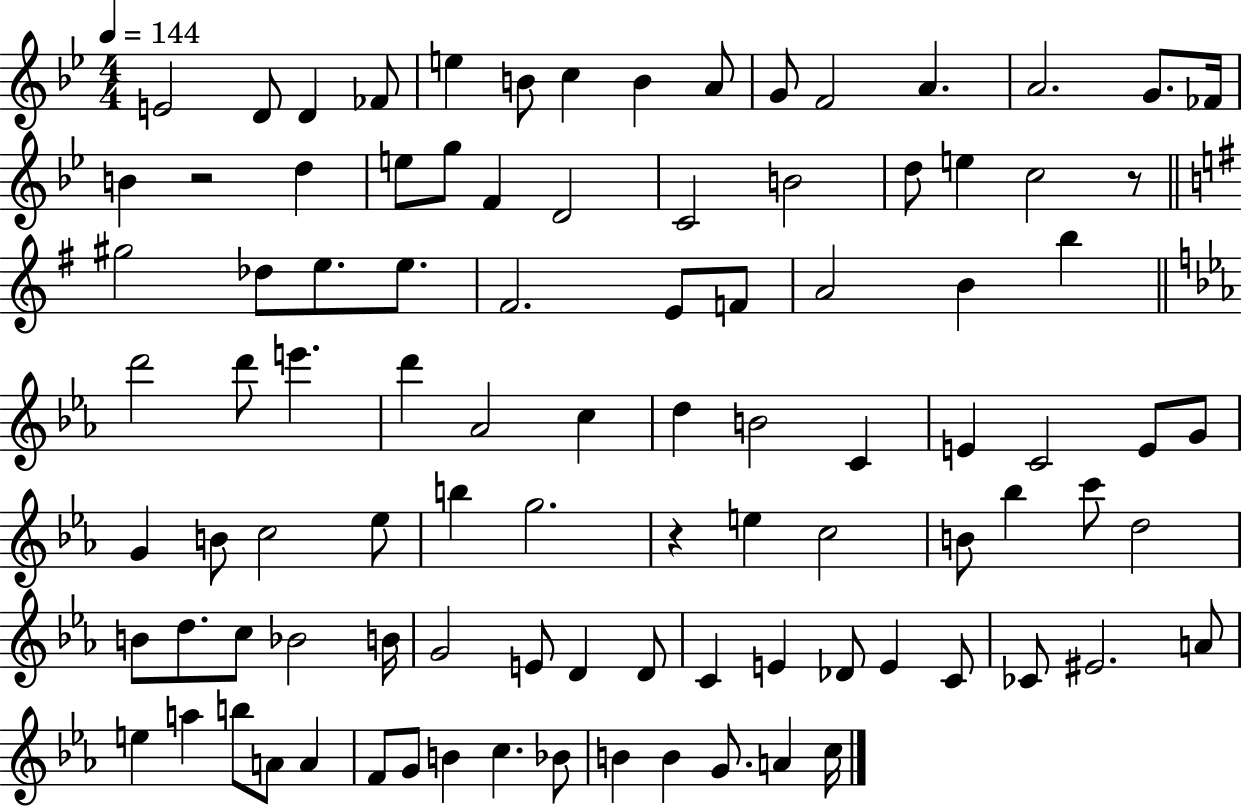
{
  \clef treble
  \numericTimeSignature
  \time 4/4
  \key bes \major
  \tempo 4 = 144
  e'2 d'8 d'4 fes'8 | e''4 b'8 c''4 b'4 a'8 | g'8 f'2 a'4. | a'2. g'8. fes'16 | \break b'4 r2 d''4 | e''8 g''8 f'4 d'2 | c'2 b'2 | d''8 e''4 c''2 r8 | \break \bar "||" \break \key e \minor gis''2 des''8 e''8. e''8. | fis'2. e'8 f'8 | a'2 b'4 b''4 | \bar "||" \break \key ees \major d'''2 d'''8 e'''4. | d'''4 aes'2 c''4 | d''4 b'2 c'4 | e'4 c'2 e'8 g'8 | \break g'4 b'8 c''2 ees''8 | b''4 g''2. | r4 e''4 c''2 | b'8 bes''4 c'''8 d''2 | \break b'8 d''8. c''8 bes'2 b'16 | g'2 e'8 d'4 d'8 | c'4 e'4 des'8 e'4 c'8 | ces'8 eis'2. a'8 | \break e''4 a''4 b''8 a'8 a'4 | f'8 g'8 b'4 c''4. bes'8 | b'4 b'4 g'8. a'4 c''16 | \bar "|."
}